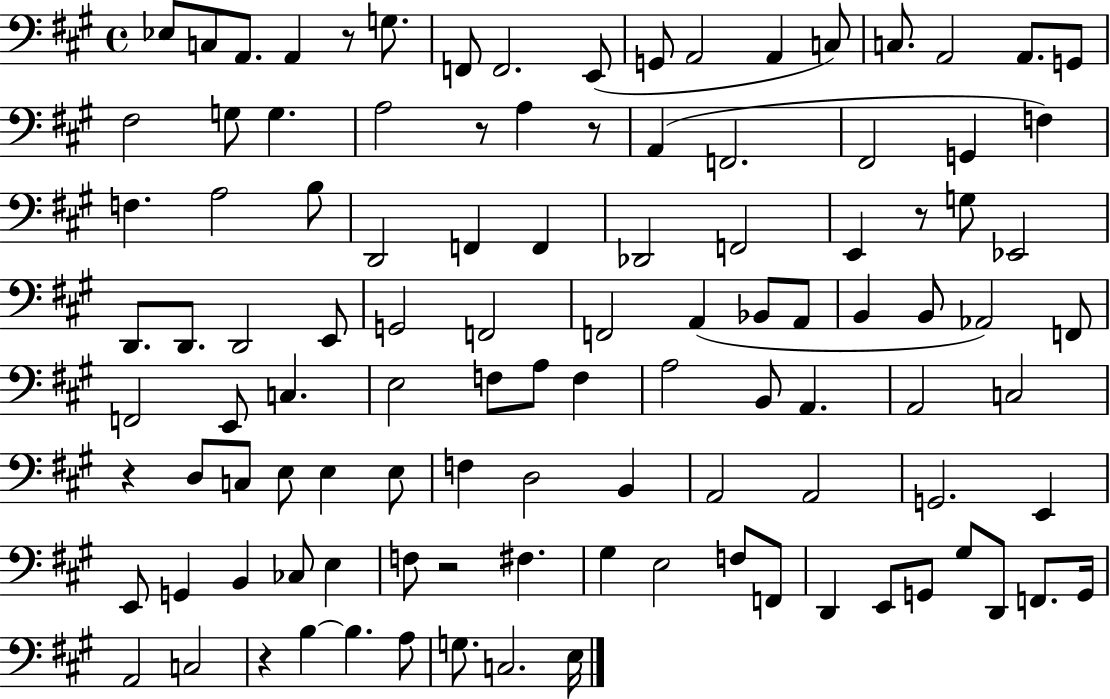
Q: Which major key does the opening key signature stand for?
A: A major